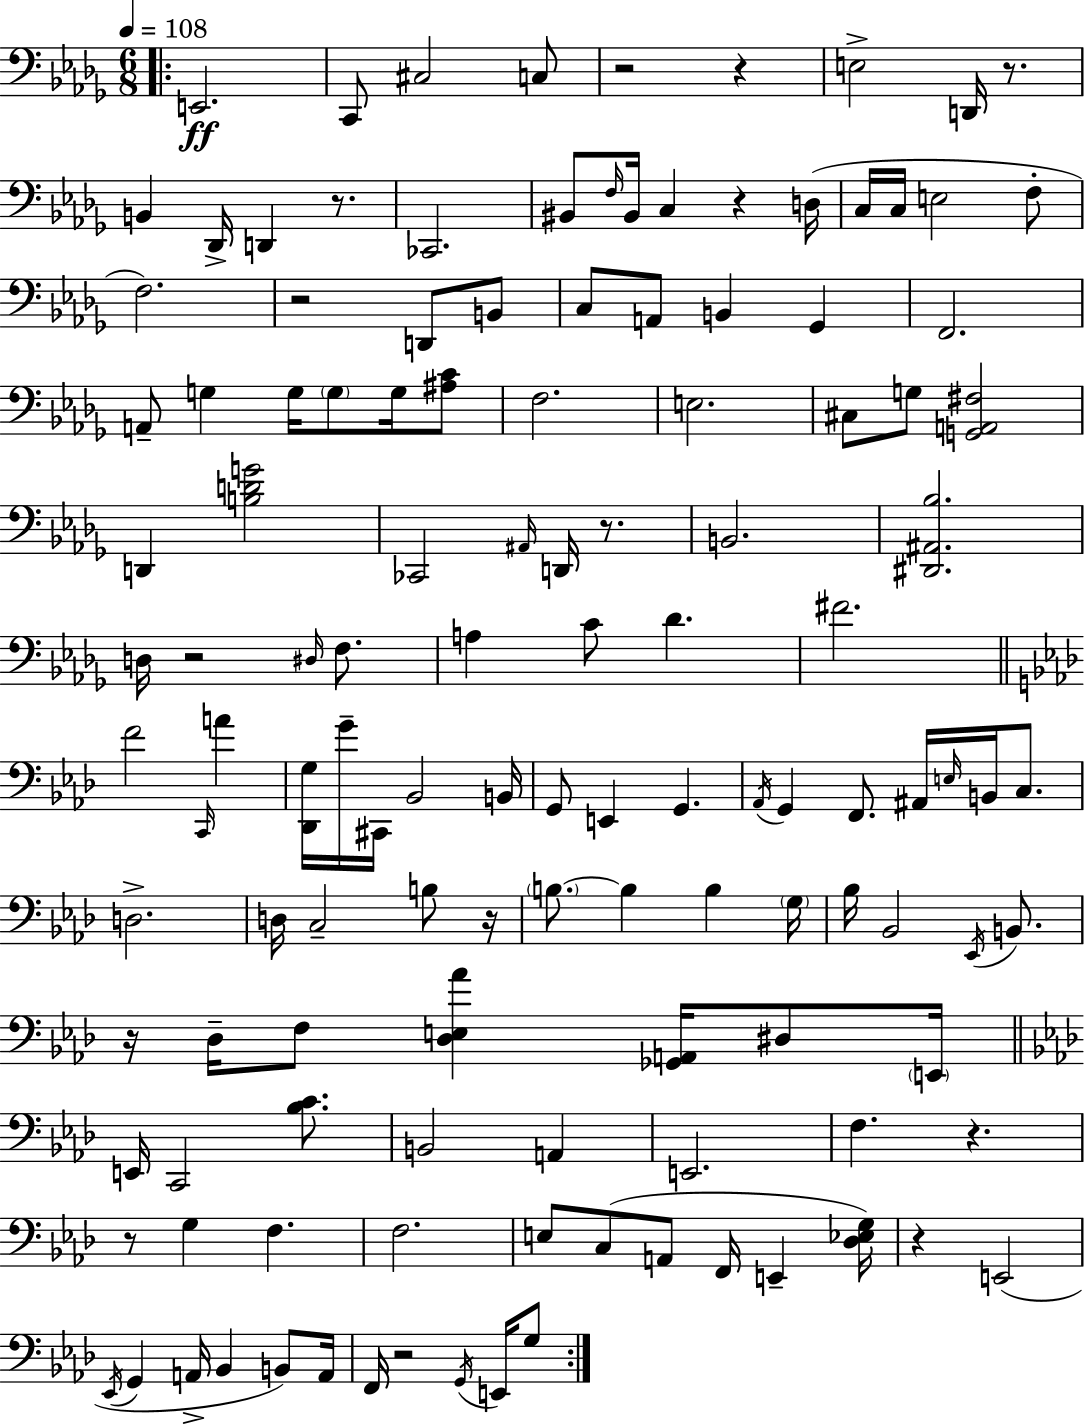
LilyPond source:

{
  \clef bass
  \numericTimeSignature
  \time 6/8
  \key bes \minor
  \tempo 4 = 108
  \repeat volta 2 { \bar ".|:" e,2.\ff | c,8 cis2 c8 | r2 r4 | e2-> d,16 r8. | \break b,4 des,16-> d,4 r8. | ces,2. | bis,8 \grace { f16 } bis,16 c4 r4 d16( | c16 c16 e2 f8-. | \break f2.) | r2 d,8 b,8 | c8 a,8 b,4 ges,4 | f,2. | \break a,8-- g4 g16 \parenthesize g8 g16 <ais c'>8 | f2. | e2. | cis8 g8 <g, a, fis>2 | \break d,4 <b d' g'>2 | ces,2 \grace { ais,16 } d,16 r8. | b,2. | <dis, ais, bes>2. | \break d16 r2 \grace { dis16 } f8. | a4 c'8 des'4. | fis'2. | \bar "||" \break \key aes \major f'2 \grace { c,16 } a'4 | <des, g>16 g'16-- cis,16 bes,2 b,16 | g,8 e,4 g,4. | \acciaccatura { aes,16 } g,4 f,8. ais,16 \grace { e16 } b,16 c8. | \break d2.-> | d16 c2-- b8 r16 | \parenthesize b8.~ b4 b4 \parenthesize g16 | bes16 bes,2 \acciaccatura { ees,16 } b,8. | \break r16 des16-- f8 <des e aes'>4 <ges, a,>16 dis8 \parenthesize e,16 | \bar "||" \break \key f \minor e,16 c,2 <bes c'>8. | b,2 a,4 | e,2. | f4. r4. | \break r8 g4 f4. | f2. | e8 c8( a,8 f,16 e,4-- <des ees g>16) | r4 e,2( | \break \acciaccatura { ees,16 } g,4 a,16-> bes,4 b,8) a,16 | f,16 r2 \acciaccatura { g,16 } e,16 g8 | }
}